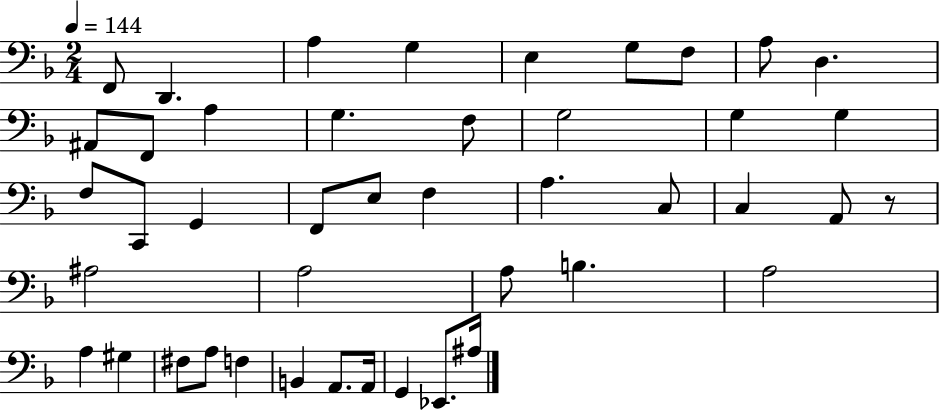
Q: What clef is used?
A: bass